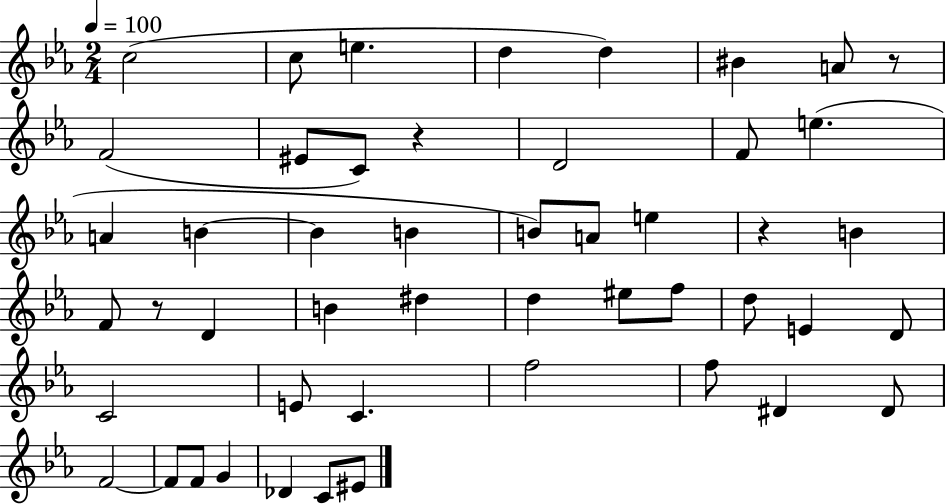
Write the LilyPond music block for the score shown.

{
  \clef treble
  \numericTimeSignature
  \time 2/4
  \key ees \major
  \tempo 4 = 100
  c''2( | c''8 e''4. | d''4 d''4) | bis'4 a'8 r8 | \break f'2( | eis'8 c'8) r4 | d'2 | f'8 e''4.( | \break a'4 b'4~ | b'4 b'4 | b'8) a'8 e''4 | r4 b'4 | \break f'8 r8 d'4 | b'4 dis''4 | d''4 eis''8 f''8 | d''8 e'4 d'8 | \break c'2 | e'8 c'4. | f''2 | f''8 dis'4 dis'8 | \break f'2~ | f'8 f'8 g'4 | des'4 c'8 eis'8 | \bar "|."
}